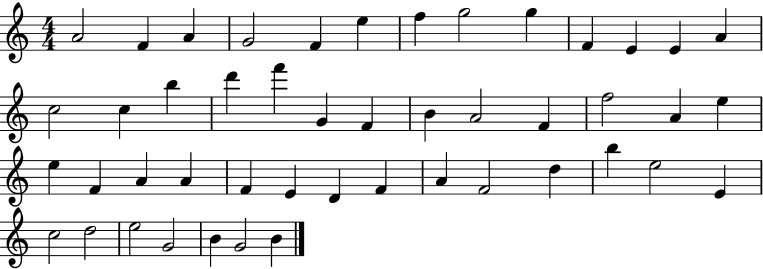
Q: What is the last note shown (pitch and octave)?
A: B4